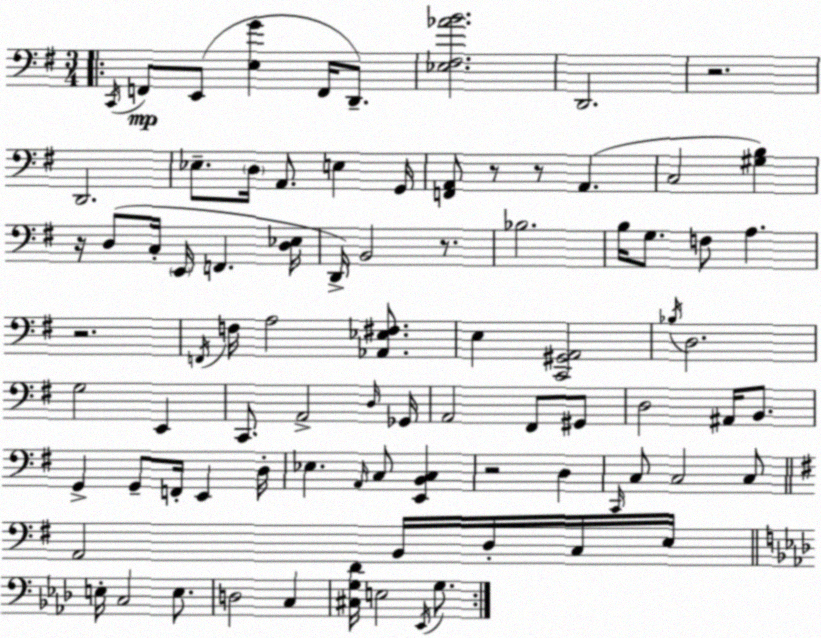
X:1
T:
M:3/4
L:1/8
K:G clef=bass
|: {/C,,/2} !mp!=F,, (E,, [E,G]2 =F,,/2 !tenuto!D,,3/2) | [_E,F,_AB]6 | D,,6 | z6 |
D,,6 | !tenuto!_E,3/2 D,/2 A,,3/2 =E,2 G,,/2 | [=F,,A,,] z z (A,,3 | C,4 [^G,B,]2) |
z/2 (D, .C,/2 E,,/2 =F,,3 [D,_E,]/2 | !accent!D,,/2) B,,4 z3/2 | _B,6 | B,/2 G,3/2 =F, A,3 |
z6 | {/=F,,/2} =F,/2 A,4 [_A,,_E,^F,]3/2 | E,2 [C,,^G,,A,,]4 | {/_B,/2} D,6 |
G,4 E,,2 | C,,3/2 !accent!A,,4 {D,/2} _G,,/2 | A,,4 F,, ^G,, | D,4 ^A,,/2 B,,3/2 |
!accent!G,,2 !tenuto!G,, .=F,,/2 E,,2 .D,/2 | _E,3 {A,,/2} C, [=E,,B,,C,]2 | z4 D,2 | {C,,/2} C, C,4 C, ||
K:G clef=bass
A,,4 B,,/2 .D,/2 C,/2 E,/2 ||
K:Fm clef=bass
.=E,/2 C,4 =E,3/2 | =D,4 C,2 | [^C,G,D]/2 =E,4 {/_E,,/2} G,3/2 :|